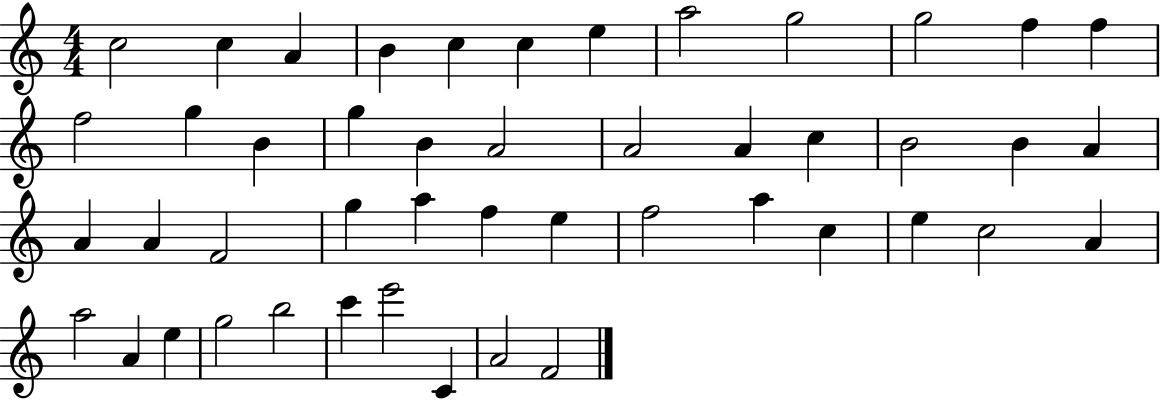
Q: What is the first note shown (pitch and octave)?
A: C5